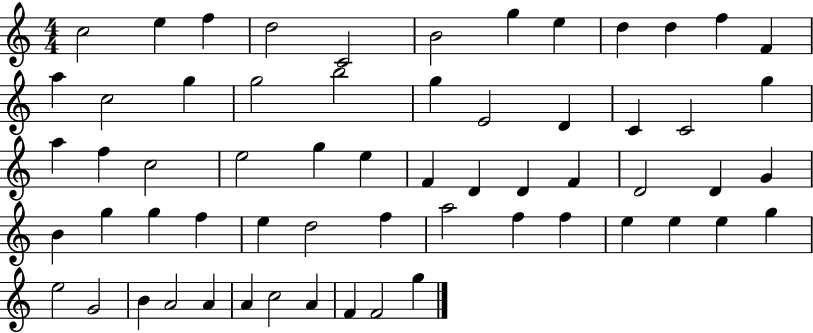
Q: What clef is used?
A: treble